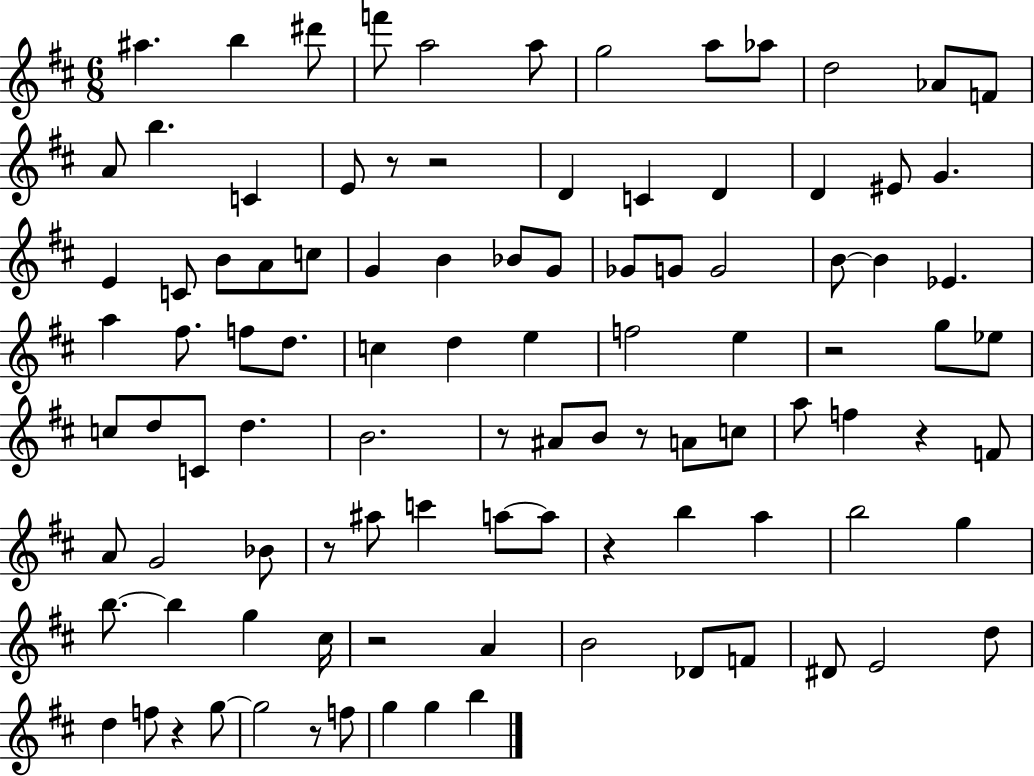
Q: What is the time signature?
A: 6/8